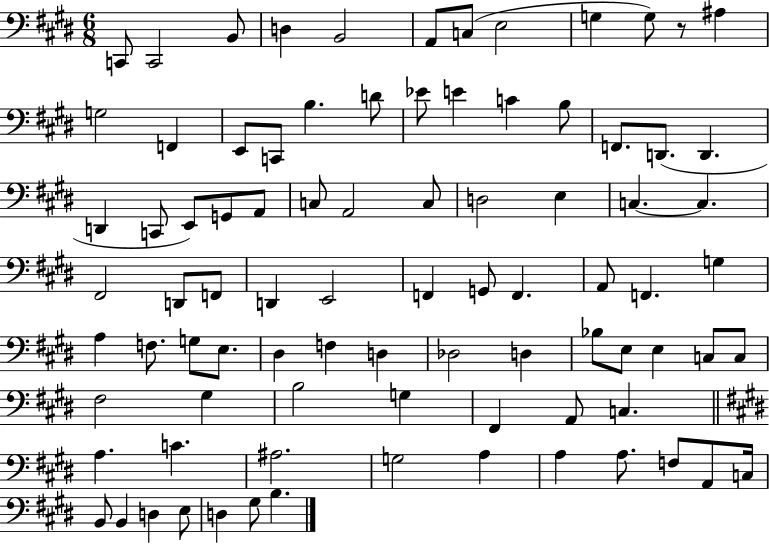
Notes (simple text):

C2/e C2/h B2/e D3/q B2/h A2/e C3/e E3/h G3/q G3/e R/e A#3/q G3/h F2/q E2/e C2/e B3/q. D4/e Eb4/e E4/q C4/q B3/e F2/e. D2/e. D2/q. D2/q C2/e E2/e G2/e A2/e C3/e A2/h C3/e D3/h E3/q C3/q. C3/q. F#2/h D2/e F2/e D2/q E2/h F2/q G2/e F2/q. A2/e F2/q. G3/q A3/q F3/e. G3/e E3/e. D#3/q F3/q D3/q Db3/h D3/q Bb3/e E3/e E3/q C3/e C3/e F#3/h G#3/q B3/h G3/q F#2/q A2/e C3/q. A3/q. C4/q. A#3/h. G3/h A3/q A3/q A3/e. F3/e A2/e C3/s B2/e B2/q D3/q E3/e D3/q G#3/e B3/q.